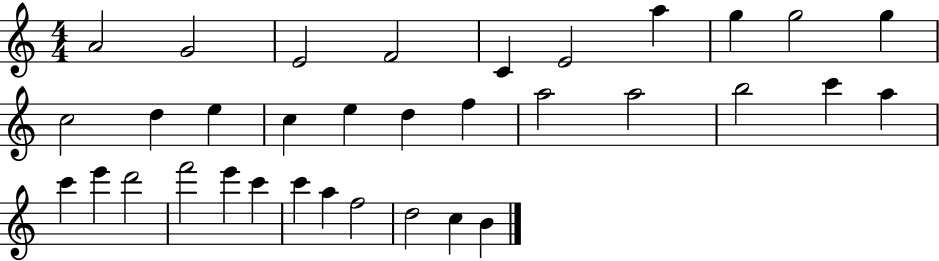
A4/h G4/h E4/h F4/h C4/q E4/h A5/q G5/q G5/h G5/q C5/h D5/q E5/q C5/q E5/q D5/q F5/q A5/h A5/h B5/h C6/q A5/q C6/q E6/q D6/h F6/h E6/q C6/q C6/q A5/q F5/h D5/h C5/q B4/q